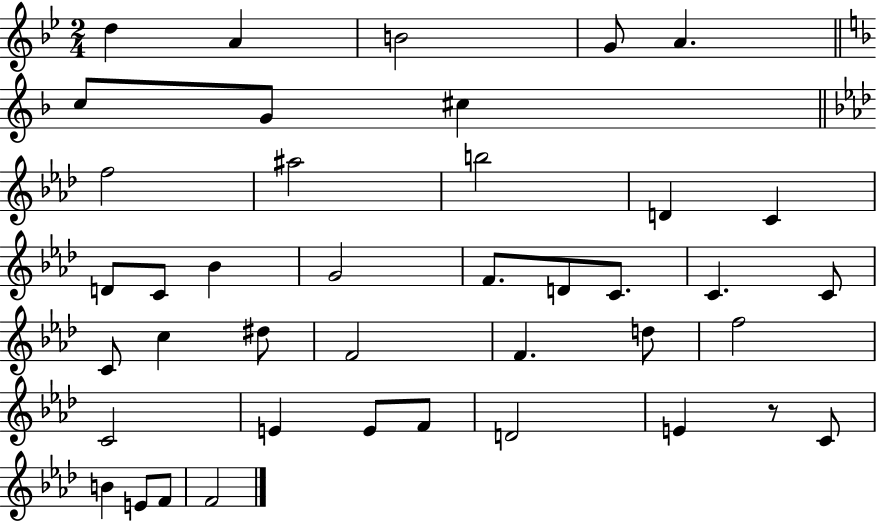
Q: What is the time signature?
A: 2/4